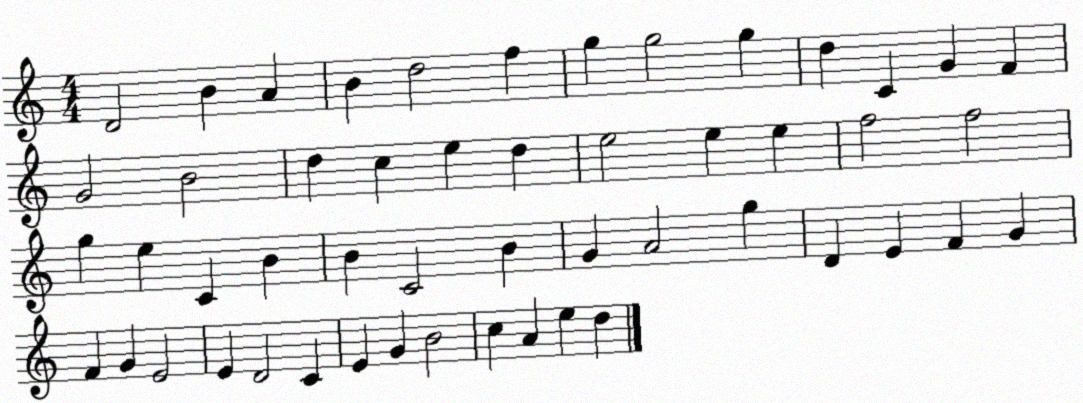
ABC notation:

X:1
T:
M:4/4
L:1/8
K:C
D4 B2 A2 | B2 d4 f2 | g2 g4 g2 | d2 C2 G2 F2 |
G4 B4 | d2 c2 e2 d2 | e4 e2 e2 | f4 f4 |
g2 e2 C2 B2 | B2 C4 B2 | G2 A4 g2 | D2 E2 F2 G2 |
F2 G2 E4 | E2 D4 C2 | E2 G2 B4 | c2 A2 e2 d2 |]